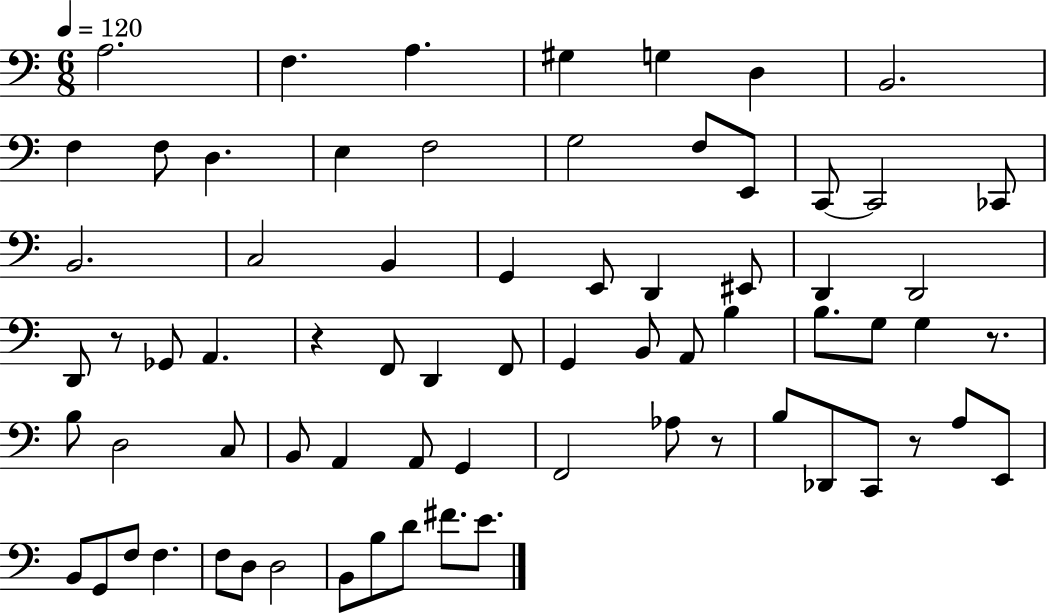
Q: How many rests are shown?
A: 5